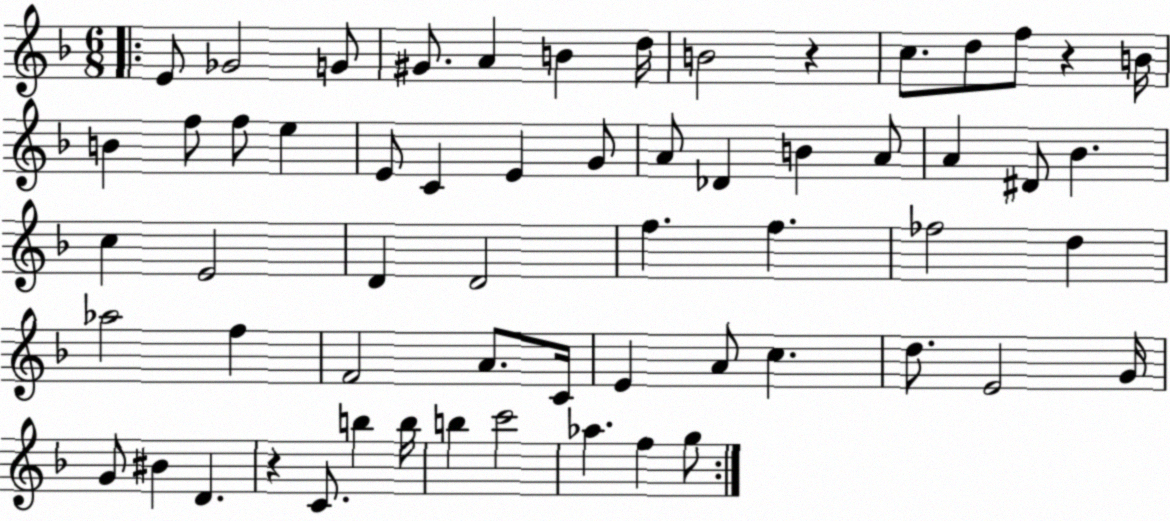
X:1
T:
M:6/8
L:1/8
K:F
|: E _G4 =G | ^G3/2 A2 =B2 d/2 | =B4 z2 | c3/2 d f z2 =B/2 |
=B2 f f e2 | E C2 E2 G | A _D2 =B2 A | A2 ^D B3 |
c2 E4 | D2 D4 | f3 f3 | _f4 d2 |
_a4 f2 | F4 A3/2 C/2 | E2 A c3 | d3/2 E4 G/2 |
G ^B2 D3 | z2 C3/2 =b2 =b/2 | =b2 c'4 | _a3 f2 g :|